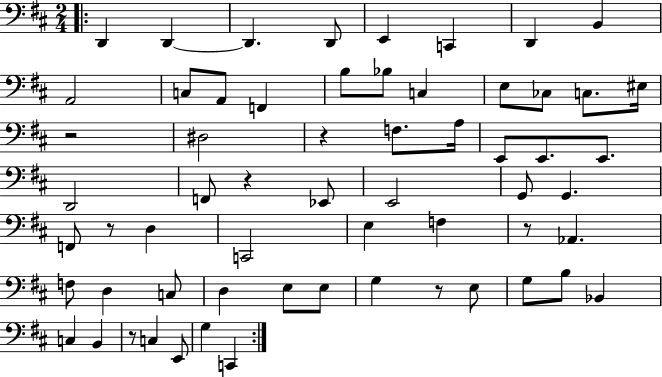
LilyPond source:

{
  \clef bass
  \numericTimeSignature
  \time 2/4
  \key d \major
  \repeat volta 2 { \bar ".|:" d,4 d,4~ | d,4. d,8 | e,4 c,4 | d,4 b,4 | \break a,2 | c8 a,8 f,4 | b8 bes8 c4 | e8 ces8 c8. eis16 | \break r2 | dis2 | r4 f8. a16 | e,8 e,8. e,8. | \break d,2 | f,8 r4 ees,8 | e,2 | g,8 g,4. | \break f,8 r8 d4 | c,2 | e4 f4 | r8 aes,4. | \break f8 d4 c8 | d4 e8 e8 | g4 r8 e8 | g8 b8 bes,4 | \break c4 b,4 | r8 c4 e,8 | g4 c,4 | }
}